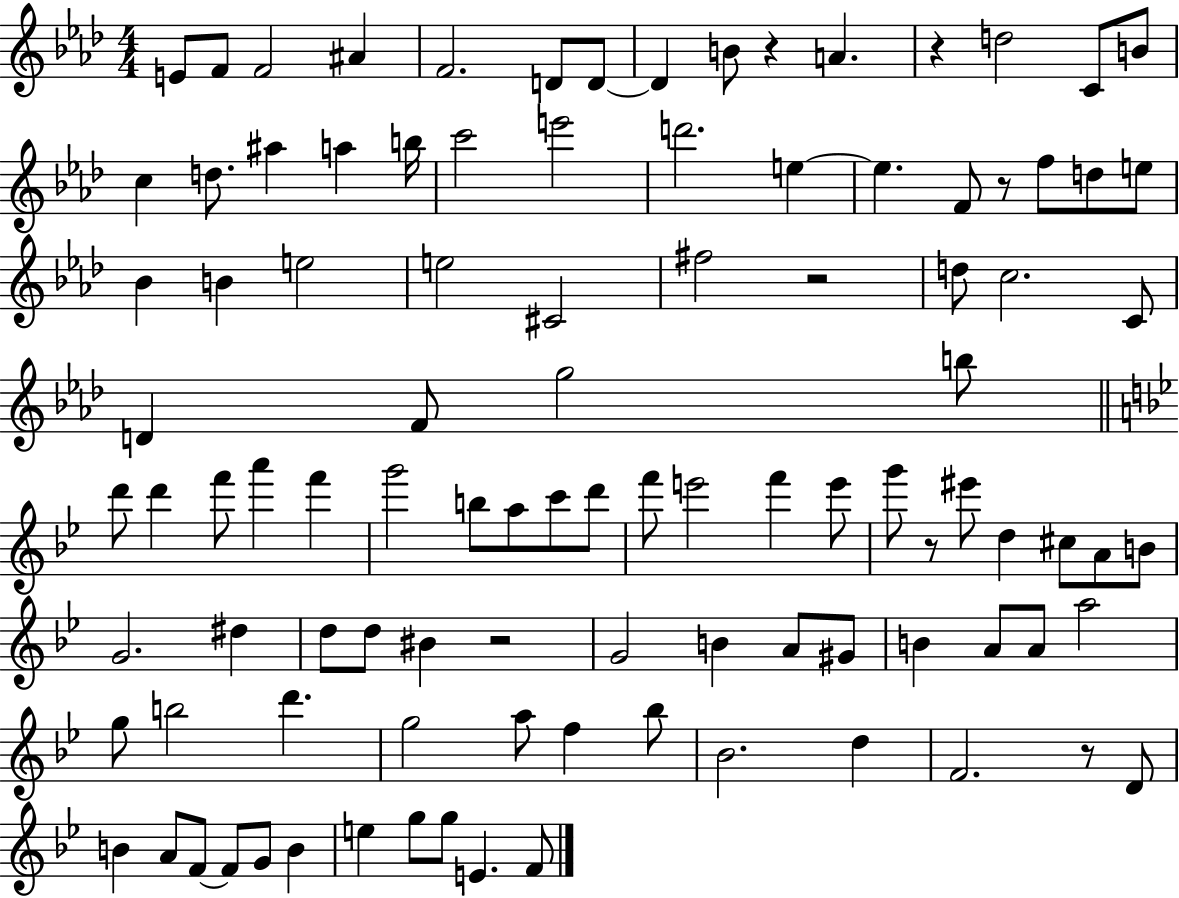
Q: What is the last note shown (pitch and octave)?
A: F4